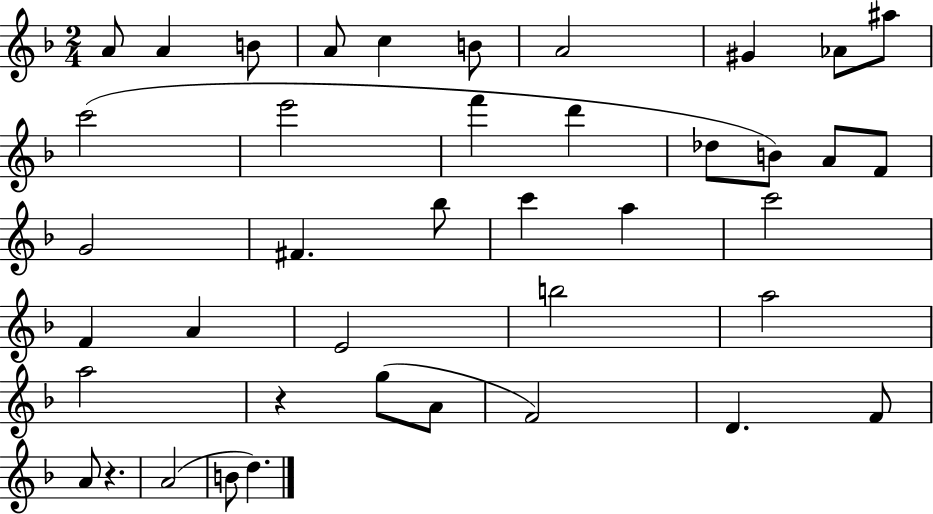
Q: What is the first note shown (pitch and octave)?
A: A4